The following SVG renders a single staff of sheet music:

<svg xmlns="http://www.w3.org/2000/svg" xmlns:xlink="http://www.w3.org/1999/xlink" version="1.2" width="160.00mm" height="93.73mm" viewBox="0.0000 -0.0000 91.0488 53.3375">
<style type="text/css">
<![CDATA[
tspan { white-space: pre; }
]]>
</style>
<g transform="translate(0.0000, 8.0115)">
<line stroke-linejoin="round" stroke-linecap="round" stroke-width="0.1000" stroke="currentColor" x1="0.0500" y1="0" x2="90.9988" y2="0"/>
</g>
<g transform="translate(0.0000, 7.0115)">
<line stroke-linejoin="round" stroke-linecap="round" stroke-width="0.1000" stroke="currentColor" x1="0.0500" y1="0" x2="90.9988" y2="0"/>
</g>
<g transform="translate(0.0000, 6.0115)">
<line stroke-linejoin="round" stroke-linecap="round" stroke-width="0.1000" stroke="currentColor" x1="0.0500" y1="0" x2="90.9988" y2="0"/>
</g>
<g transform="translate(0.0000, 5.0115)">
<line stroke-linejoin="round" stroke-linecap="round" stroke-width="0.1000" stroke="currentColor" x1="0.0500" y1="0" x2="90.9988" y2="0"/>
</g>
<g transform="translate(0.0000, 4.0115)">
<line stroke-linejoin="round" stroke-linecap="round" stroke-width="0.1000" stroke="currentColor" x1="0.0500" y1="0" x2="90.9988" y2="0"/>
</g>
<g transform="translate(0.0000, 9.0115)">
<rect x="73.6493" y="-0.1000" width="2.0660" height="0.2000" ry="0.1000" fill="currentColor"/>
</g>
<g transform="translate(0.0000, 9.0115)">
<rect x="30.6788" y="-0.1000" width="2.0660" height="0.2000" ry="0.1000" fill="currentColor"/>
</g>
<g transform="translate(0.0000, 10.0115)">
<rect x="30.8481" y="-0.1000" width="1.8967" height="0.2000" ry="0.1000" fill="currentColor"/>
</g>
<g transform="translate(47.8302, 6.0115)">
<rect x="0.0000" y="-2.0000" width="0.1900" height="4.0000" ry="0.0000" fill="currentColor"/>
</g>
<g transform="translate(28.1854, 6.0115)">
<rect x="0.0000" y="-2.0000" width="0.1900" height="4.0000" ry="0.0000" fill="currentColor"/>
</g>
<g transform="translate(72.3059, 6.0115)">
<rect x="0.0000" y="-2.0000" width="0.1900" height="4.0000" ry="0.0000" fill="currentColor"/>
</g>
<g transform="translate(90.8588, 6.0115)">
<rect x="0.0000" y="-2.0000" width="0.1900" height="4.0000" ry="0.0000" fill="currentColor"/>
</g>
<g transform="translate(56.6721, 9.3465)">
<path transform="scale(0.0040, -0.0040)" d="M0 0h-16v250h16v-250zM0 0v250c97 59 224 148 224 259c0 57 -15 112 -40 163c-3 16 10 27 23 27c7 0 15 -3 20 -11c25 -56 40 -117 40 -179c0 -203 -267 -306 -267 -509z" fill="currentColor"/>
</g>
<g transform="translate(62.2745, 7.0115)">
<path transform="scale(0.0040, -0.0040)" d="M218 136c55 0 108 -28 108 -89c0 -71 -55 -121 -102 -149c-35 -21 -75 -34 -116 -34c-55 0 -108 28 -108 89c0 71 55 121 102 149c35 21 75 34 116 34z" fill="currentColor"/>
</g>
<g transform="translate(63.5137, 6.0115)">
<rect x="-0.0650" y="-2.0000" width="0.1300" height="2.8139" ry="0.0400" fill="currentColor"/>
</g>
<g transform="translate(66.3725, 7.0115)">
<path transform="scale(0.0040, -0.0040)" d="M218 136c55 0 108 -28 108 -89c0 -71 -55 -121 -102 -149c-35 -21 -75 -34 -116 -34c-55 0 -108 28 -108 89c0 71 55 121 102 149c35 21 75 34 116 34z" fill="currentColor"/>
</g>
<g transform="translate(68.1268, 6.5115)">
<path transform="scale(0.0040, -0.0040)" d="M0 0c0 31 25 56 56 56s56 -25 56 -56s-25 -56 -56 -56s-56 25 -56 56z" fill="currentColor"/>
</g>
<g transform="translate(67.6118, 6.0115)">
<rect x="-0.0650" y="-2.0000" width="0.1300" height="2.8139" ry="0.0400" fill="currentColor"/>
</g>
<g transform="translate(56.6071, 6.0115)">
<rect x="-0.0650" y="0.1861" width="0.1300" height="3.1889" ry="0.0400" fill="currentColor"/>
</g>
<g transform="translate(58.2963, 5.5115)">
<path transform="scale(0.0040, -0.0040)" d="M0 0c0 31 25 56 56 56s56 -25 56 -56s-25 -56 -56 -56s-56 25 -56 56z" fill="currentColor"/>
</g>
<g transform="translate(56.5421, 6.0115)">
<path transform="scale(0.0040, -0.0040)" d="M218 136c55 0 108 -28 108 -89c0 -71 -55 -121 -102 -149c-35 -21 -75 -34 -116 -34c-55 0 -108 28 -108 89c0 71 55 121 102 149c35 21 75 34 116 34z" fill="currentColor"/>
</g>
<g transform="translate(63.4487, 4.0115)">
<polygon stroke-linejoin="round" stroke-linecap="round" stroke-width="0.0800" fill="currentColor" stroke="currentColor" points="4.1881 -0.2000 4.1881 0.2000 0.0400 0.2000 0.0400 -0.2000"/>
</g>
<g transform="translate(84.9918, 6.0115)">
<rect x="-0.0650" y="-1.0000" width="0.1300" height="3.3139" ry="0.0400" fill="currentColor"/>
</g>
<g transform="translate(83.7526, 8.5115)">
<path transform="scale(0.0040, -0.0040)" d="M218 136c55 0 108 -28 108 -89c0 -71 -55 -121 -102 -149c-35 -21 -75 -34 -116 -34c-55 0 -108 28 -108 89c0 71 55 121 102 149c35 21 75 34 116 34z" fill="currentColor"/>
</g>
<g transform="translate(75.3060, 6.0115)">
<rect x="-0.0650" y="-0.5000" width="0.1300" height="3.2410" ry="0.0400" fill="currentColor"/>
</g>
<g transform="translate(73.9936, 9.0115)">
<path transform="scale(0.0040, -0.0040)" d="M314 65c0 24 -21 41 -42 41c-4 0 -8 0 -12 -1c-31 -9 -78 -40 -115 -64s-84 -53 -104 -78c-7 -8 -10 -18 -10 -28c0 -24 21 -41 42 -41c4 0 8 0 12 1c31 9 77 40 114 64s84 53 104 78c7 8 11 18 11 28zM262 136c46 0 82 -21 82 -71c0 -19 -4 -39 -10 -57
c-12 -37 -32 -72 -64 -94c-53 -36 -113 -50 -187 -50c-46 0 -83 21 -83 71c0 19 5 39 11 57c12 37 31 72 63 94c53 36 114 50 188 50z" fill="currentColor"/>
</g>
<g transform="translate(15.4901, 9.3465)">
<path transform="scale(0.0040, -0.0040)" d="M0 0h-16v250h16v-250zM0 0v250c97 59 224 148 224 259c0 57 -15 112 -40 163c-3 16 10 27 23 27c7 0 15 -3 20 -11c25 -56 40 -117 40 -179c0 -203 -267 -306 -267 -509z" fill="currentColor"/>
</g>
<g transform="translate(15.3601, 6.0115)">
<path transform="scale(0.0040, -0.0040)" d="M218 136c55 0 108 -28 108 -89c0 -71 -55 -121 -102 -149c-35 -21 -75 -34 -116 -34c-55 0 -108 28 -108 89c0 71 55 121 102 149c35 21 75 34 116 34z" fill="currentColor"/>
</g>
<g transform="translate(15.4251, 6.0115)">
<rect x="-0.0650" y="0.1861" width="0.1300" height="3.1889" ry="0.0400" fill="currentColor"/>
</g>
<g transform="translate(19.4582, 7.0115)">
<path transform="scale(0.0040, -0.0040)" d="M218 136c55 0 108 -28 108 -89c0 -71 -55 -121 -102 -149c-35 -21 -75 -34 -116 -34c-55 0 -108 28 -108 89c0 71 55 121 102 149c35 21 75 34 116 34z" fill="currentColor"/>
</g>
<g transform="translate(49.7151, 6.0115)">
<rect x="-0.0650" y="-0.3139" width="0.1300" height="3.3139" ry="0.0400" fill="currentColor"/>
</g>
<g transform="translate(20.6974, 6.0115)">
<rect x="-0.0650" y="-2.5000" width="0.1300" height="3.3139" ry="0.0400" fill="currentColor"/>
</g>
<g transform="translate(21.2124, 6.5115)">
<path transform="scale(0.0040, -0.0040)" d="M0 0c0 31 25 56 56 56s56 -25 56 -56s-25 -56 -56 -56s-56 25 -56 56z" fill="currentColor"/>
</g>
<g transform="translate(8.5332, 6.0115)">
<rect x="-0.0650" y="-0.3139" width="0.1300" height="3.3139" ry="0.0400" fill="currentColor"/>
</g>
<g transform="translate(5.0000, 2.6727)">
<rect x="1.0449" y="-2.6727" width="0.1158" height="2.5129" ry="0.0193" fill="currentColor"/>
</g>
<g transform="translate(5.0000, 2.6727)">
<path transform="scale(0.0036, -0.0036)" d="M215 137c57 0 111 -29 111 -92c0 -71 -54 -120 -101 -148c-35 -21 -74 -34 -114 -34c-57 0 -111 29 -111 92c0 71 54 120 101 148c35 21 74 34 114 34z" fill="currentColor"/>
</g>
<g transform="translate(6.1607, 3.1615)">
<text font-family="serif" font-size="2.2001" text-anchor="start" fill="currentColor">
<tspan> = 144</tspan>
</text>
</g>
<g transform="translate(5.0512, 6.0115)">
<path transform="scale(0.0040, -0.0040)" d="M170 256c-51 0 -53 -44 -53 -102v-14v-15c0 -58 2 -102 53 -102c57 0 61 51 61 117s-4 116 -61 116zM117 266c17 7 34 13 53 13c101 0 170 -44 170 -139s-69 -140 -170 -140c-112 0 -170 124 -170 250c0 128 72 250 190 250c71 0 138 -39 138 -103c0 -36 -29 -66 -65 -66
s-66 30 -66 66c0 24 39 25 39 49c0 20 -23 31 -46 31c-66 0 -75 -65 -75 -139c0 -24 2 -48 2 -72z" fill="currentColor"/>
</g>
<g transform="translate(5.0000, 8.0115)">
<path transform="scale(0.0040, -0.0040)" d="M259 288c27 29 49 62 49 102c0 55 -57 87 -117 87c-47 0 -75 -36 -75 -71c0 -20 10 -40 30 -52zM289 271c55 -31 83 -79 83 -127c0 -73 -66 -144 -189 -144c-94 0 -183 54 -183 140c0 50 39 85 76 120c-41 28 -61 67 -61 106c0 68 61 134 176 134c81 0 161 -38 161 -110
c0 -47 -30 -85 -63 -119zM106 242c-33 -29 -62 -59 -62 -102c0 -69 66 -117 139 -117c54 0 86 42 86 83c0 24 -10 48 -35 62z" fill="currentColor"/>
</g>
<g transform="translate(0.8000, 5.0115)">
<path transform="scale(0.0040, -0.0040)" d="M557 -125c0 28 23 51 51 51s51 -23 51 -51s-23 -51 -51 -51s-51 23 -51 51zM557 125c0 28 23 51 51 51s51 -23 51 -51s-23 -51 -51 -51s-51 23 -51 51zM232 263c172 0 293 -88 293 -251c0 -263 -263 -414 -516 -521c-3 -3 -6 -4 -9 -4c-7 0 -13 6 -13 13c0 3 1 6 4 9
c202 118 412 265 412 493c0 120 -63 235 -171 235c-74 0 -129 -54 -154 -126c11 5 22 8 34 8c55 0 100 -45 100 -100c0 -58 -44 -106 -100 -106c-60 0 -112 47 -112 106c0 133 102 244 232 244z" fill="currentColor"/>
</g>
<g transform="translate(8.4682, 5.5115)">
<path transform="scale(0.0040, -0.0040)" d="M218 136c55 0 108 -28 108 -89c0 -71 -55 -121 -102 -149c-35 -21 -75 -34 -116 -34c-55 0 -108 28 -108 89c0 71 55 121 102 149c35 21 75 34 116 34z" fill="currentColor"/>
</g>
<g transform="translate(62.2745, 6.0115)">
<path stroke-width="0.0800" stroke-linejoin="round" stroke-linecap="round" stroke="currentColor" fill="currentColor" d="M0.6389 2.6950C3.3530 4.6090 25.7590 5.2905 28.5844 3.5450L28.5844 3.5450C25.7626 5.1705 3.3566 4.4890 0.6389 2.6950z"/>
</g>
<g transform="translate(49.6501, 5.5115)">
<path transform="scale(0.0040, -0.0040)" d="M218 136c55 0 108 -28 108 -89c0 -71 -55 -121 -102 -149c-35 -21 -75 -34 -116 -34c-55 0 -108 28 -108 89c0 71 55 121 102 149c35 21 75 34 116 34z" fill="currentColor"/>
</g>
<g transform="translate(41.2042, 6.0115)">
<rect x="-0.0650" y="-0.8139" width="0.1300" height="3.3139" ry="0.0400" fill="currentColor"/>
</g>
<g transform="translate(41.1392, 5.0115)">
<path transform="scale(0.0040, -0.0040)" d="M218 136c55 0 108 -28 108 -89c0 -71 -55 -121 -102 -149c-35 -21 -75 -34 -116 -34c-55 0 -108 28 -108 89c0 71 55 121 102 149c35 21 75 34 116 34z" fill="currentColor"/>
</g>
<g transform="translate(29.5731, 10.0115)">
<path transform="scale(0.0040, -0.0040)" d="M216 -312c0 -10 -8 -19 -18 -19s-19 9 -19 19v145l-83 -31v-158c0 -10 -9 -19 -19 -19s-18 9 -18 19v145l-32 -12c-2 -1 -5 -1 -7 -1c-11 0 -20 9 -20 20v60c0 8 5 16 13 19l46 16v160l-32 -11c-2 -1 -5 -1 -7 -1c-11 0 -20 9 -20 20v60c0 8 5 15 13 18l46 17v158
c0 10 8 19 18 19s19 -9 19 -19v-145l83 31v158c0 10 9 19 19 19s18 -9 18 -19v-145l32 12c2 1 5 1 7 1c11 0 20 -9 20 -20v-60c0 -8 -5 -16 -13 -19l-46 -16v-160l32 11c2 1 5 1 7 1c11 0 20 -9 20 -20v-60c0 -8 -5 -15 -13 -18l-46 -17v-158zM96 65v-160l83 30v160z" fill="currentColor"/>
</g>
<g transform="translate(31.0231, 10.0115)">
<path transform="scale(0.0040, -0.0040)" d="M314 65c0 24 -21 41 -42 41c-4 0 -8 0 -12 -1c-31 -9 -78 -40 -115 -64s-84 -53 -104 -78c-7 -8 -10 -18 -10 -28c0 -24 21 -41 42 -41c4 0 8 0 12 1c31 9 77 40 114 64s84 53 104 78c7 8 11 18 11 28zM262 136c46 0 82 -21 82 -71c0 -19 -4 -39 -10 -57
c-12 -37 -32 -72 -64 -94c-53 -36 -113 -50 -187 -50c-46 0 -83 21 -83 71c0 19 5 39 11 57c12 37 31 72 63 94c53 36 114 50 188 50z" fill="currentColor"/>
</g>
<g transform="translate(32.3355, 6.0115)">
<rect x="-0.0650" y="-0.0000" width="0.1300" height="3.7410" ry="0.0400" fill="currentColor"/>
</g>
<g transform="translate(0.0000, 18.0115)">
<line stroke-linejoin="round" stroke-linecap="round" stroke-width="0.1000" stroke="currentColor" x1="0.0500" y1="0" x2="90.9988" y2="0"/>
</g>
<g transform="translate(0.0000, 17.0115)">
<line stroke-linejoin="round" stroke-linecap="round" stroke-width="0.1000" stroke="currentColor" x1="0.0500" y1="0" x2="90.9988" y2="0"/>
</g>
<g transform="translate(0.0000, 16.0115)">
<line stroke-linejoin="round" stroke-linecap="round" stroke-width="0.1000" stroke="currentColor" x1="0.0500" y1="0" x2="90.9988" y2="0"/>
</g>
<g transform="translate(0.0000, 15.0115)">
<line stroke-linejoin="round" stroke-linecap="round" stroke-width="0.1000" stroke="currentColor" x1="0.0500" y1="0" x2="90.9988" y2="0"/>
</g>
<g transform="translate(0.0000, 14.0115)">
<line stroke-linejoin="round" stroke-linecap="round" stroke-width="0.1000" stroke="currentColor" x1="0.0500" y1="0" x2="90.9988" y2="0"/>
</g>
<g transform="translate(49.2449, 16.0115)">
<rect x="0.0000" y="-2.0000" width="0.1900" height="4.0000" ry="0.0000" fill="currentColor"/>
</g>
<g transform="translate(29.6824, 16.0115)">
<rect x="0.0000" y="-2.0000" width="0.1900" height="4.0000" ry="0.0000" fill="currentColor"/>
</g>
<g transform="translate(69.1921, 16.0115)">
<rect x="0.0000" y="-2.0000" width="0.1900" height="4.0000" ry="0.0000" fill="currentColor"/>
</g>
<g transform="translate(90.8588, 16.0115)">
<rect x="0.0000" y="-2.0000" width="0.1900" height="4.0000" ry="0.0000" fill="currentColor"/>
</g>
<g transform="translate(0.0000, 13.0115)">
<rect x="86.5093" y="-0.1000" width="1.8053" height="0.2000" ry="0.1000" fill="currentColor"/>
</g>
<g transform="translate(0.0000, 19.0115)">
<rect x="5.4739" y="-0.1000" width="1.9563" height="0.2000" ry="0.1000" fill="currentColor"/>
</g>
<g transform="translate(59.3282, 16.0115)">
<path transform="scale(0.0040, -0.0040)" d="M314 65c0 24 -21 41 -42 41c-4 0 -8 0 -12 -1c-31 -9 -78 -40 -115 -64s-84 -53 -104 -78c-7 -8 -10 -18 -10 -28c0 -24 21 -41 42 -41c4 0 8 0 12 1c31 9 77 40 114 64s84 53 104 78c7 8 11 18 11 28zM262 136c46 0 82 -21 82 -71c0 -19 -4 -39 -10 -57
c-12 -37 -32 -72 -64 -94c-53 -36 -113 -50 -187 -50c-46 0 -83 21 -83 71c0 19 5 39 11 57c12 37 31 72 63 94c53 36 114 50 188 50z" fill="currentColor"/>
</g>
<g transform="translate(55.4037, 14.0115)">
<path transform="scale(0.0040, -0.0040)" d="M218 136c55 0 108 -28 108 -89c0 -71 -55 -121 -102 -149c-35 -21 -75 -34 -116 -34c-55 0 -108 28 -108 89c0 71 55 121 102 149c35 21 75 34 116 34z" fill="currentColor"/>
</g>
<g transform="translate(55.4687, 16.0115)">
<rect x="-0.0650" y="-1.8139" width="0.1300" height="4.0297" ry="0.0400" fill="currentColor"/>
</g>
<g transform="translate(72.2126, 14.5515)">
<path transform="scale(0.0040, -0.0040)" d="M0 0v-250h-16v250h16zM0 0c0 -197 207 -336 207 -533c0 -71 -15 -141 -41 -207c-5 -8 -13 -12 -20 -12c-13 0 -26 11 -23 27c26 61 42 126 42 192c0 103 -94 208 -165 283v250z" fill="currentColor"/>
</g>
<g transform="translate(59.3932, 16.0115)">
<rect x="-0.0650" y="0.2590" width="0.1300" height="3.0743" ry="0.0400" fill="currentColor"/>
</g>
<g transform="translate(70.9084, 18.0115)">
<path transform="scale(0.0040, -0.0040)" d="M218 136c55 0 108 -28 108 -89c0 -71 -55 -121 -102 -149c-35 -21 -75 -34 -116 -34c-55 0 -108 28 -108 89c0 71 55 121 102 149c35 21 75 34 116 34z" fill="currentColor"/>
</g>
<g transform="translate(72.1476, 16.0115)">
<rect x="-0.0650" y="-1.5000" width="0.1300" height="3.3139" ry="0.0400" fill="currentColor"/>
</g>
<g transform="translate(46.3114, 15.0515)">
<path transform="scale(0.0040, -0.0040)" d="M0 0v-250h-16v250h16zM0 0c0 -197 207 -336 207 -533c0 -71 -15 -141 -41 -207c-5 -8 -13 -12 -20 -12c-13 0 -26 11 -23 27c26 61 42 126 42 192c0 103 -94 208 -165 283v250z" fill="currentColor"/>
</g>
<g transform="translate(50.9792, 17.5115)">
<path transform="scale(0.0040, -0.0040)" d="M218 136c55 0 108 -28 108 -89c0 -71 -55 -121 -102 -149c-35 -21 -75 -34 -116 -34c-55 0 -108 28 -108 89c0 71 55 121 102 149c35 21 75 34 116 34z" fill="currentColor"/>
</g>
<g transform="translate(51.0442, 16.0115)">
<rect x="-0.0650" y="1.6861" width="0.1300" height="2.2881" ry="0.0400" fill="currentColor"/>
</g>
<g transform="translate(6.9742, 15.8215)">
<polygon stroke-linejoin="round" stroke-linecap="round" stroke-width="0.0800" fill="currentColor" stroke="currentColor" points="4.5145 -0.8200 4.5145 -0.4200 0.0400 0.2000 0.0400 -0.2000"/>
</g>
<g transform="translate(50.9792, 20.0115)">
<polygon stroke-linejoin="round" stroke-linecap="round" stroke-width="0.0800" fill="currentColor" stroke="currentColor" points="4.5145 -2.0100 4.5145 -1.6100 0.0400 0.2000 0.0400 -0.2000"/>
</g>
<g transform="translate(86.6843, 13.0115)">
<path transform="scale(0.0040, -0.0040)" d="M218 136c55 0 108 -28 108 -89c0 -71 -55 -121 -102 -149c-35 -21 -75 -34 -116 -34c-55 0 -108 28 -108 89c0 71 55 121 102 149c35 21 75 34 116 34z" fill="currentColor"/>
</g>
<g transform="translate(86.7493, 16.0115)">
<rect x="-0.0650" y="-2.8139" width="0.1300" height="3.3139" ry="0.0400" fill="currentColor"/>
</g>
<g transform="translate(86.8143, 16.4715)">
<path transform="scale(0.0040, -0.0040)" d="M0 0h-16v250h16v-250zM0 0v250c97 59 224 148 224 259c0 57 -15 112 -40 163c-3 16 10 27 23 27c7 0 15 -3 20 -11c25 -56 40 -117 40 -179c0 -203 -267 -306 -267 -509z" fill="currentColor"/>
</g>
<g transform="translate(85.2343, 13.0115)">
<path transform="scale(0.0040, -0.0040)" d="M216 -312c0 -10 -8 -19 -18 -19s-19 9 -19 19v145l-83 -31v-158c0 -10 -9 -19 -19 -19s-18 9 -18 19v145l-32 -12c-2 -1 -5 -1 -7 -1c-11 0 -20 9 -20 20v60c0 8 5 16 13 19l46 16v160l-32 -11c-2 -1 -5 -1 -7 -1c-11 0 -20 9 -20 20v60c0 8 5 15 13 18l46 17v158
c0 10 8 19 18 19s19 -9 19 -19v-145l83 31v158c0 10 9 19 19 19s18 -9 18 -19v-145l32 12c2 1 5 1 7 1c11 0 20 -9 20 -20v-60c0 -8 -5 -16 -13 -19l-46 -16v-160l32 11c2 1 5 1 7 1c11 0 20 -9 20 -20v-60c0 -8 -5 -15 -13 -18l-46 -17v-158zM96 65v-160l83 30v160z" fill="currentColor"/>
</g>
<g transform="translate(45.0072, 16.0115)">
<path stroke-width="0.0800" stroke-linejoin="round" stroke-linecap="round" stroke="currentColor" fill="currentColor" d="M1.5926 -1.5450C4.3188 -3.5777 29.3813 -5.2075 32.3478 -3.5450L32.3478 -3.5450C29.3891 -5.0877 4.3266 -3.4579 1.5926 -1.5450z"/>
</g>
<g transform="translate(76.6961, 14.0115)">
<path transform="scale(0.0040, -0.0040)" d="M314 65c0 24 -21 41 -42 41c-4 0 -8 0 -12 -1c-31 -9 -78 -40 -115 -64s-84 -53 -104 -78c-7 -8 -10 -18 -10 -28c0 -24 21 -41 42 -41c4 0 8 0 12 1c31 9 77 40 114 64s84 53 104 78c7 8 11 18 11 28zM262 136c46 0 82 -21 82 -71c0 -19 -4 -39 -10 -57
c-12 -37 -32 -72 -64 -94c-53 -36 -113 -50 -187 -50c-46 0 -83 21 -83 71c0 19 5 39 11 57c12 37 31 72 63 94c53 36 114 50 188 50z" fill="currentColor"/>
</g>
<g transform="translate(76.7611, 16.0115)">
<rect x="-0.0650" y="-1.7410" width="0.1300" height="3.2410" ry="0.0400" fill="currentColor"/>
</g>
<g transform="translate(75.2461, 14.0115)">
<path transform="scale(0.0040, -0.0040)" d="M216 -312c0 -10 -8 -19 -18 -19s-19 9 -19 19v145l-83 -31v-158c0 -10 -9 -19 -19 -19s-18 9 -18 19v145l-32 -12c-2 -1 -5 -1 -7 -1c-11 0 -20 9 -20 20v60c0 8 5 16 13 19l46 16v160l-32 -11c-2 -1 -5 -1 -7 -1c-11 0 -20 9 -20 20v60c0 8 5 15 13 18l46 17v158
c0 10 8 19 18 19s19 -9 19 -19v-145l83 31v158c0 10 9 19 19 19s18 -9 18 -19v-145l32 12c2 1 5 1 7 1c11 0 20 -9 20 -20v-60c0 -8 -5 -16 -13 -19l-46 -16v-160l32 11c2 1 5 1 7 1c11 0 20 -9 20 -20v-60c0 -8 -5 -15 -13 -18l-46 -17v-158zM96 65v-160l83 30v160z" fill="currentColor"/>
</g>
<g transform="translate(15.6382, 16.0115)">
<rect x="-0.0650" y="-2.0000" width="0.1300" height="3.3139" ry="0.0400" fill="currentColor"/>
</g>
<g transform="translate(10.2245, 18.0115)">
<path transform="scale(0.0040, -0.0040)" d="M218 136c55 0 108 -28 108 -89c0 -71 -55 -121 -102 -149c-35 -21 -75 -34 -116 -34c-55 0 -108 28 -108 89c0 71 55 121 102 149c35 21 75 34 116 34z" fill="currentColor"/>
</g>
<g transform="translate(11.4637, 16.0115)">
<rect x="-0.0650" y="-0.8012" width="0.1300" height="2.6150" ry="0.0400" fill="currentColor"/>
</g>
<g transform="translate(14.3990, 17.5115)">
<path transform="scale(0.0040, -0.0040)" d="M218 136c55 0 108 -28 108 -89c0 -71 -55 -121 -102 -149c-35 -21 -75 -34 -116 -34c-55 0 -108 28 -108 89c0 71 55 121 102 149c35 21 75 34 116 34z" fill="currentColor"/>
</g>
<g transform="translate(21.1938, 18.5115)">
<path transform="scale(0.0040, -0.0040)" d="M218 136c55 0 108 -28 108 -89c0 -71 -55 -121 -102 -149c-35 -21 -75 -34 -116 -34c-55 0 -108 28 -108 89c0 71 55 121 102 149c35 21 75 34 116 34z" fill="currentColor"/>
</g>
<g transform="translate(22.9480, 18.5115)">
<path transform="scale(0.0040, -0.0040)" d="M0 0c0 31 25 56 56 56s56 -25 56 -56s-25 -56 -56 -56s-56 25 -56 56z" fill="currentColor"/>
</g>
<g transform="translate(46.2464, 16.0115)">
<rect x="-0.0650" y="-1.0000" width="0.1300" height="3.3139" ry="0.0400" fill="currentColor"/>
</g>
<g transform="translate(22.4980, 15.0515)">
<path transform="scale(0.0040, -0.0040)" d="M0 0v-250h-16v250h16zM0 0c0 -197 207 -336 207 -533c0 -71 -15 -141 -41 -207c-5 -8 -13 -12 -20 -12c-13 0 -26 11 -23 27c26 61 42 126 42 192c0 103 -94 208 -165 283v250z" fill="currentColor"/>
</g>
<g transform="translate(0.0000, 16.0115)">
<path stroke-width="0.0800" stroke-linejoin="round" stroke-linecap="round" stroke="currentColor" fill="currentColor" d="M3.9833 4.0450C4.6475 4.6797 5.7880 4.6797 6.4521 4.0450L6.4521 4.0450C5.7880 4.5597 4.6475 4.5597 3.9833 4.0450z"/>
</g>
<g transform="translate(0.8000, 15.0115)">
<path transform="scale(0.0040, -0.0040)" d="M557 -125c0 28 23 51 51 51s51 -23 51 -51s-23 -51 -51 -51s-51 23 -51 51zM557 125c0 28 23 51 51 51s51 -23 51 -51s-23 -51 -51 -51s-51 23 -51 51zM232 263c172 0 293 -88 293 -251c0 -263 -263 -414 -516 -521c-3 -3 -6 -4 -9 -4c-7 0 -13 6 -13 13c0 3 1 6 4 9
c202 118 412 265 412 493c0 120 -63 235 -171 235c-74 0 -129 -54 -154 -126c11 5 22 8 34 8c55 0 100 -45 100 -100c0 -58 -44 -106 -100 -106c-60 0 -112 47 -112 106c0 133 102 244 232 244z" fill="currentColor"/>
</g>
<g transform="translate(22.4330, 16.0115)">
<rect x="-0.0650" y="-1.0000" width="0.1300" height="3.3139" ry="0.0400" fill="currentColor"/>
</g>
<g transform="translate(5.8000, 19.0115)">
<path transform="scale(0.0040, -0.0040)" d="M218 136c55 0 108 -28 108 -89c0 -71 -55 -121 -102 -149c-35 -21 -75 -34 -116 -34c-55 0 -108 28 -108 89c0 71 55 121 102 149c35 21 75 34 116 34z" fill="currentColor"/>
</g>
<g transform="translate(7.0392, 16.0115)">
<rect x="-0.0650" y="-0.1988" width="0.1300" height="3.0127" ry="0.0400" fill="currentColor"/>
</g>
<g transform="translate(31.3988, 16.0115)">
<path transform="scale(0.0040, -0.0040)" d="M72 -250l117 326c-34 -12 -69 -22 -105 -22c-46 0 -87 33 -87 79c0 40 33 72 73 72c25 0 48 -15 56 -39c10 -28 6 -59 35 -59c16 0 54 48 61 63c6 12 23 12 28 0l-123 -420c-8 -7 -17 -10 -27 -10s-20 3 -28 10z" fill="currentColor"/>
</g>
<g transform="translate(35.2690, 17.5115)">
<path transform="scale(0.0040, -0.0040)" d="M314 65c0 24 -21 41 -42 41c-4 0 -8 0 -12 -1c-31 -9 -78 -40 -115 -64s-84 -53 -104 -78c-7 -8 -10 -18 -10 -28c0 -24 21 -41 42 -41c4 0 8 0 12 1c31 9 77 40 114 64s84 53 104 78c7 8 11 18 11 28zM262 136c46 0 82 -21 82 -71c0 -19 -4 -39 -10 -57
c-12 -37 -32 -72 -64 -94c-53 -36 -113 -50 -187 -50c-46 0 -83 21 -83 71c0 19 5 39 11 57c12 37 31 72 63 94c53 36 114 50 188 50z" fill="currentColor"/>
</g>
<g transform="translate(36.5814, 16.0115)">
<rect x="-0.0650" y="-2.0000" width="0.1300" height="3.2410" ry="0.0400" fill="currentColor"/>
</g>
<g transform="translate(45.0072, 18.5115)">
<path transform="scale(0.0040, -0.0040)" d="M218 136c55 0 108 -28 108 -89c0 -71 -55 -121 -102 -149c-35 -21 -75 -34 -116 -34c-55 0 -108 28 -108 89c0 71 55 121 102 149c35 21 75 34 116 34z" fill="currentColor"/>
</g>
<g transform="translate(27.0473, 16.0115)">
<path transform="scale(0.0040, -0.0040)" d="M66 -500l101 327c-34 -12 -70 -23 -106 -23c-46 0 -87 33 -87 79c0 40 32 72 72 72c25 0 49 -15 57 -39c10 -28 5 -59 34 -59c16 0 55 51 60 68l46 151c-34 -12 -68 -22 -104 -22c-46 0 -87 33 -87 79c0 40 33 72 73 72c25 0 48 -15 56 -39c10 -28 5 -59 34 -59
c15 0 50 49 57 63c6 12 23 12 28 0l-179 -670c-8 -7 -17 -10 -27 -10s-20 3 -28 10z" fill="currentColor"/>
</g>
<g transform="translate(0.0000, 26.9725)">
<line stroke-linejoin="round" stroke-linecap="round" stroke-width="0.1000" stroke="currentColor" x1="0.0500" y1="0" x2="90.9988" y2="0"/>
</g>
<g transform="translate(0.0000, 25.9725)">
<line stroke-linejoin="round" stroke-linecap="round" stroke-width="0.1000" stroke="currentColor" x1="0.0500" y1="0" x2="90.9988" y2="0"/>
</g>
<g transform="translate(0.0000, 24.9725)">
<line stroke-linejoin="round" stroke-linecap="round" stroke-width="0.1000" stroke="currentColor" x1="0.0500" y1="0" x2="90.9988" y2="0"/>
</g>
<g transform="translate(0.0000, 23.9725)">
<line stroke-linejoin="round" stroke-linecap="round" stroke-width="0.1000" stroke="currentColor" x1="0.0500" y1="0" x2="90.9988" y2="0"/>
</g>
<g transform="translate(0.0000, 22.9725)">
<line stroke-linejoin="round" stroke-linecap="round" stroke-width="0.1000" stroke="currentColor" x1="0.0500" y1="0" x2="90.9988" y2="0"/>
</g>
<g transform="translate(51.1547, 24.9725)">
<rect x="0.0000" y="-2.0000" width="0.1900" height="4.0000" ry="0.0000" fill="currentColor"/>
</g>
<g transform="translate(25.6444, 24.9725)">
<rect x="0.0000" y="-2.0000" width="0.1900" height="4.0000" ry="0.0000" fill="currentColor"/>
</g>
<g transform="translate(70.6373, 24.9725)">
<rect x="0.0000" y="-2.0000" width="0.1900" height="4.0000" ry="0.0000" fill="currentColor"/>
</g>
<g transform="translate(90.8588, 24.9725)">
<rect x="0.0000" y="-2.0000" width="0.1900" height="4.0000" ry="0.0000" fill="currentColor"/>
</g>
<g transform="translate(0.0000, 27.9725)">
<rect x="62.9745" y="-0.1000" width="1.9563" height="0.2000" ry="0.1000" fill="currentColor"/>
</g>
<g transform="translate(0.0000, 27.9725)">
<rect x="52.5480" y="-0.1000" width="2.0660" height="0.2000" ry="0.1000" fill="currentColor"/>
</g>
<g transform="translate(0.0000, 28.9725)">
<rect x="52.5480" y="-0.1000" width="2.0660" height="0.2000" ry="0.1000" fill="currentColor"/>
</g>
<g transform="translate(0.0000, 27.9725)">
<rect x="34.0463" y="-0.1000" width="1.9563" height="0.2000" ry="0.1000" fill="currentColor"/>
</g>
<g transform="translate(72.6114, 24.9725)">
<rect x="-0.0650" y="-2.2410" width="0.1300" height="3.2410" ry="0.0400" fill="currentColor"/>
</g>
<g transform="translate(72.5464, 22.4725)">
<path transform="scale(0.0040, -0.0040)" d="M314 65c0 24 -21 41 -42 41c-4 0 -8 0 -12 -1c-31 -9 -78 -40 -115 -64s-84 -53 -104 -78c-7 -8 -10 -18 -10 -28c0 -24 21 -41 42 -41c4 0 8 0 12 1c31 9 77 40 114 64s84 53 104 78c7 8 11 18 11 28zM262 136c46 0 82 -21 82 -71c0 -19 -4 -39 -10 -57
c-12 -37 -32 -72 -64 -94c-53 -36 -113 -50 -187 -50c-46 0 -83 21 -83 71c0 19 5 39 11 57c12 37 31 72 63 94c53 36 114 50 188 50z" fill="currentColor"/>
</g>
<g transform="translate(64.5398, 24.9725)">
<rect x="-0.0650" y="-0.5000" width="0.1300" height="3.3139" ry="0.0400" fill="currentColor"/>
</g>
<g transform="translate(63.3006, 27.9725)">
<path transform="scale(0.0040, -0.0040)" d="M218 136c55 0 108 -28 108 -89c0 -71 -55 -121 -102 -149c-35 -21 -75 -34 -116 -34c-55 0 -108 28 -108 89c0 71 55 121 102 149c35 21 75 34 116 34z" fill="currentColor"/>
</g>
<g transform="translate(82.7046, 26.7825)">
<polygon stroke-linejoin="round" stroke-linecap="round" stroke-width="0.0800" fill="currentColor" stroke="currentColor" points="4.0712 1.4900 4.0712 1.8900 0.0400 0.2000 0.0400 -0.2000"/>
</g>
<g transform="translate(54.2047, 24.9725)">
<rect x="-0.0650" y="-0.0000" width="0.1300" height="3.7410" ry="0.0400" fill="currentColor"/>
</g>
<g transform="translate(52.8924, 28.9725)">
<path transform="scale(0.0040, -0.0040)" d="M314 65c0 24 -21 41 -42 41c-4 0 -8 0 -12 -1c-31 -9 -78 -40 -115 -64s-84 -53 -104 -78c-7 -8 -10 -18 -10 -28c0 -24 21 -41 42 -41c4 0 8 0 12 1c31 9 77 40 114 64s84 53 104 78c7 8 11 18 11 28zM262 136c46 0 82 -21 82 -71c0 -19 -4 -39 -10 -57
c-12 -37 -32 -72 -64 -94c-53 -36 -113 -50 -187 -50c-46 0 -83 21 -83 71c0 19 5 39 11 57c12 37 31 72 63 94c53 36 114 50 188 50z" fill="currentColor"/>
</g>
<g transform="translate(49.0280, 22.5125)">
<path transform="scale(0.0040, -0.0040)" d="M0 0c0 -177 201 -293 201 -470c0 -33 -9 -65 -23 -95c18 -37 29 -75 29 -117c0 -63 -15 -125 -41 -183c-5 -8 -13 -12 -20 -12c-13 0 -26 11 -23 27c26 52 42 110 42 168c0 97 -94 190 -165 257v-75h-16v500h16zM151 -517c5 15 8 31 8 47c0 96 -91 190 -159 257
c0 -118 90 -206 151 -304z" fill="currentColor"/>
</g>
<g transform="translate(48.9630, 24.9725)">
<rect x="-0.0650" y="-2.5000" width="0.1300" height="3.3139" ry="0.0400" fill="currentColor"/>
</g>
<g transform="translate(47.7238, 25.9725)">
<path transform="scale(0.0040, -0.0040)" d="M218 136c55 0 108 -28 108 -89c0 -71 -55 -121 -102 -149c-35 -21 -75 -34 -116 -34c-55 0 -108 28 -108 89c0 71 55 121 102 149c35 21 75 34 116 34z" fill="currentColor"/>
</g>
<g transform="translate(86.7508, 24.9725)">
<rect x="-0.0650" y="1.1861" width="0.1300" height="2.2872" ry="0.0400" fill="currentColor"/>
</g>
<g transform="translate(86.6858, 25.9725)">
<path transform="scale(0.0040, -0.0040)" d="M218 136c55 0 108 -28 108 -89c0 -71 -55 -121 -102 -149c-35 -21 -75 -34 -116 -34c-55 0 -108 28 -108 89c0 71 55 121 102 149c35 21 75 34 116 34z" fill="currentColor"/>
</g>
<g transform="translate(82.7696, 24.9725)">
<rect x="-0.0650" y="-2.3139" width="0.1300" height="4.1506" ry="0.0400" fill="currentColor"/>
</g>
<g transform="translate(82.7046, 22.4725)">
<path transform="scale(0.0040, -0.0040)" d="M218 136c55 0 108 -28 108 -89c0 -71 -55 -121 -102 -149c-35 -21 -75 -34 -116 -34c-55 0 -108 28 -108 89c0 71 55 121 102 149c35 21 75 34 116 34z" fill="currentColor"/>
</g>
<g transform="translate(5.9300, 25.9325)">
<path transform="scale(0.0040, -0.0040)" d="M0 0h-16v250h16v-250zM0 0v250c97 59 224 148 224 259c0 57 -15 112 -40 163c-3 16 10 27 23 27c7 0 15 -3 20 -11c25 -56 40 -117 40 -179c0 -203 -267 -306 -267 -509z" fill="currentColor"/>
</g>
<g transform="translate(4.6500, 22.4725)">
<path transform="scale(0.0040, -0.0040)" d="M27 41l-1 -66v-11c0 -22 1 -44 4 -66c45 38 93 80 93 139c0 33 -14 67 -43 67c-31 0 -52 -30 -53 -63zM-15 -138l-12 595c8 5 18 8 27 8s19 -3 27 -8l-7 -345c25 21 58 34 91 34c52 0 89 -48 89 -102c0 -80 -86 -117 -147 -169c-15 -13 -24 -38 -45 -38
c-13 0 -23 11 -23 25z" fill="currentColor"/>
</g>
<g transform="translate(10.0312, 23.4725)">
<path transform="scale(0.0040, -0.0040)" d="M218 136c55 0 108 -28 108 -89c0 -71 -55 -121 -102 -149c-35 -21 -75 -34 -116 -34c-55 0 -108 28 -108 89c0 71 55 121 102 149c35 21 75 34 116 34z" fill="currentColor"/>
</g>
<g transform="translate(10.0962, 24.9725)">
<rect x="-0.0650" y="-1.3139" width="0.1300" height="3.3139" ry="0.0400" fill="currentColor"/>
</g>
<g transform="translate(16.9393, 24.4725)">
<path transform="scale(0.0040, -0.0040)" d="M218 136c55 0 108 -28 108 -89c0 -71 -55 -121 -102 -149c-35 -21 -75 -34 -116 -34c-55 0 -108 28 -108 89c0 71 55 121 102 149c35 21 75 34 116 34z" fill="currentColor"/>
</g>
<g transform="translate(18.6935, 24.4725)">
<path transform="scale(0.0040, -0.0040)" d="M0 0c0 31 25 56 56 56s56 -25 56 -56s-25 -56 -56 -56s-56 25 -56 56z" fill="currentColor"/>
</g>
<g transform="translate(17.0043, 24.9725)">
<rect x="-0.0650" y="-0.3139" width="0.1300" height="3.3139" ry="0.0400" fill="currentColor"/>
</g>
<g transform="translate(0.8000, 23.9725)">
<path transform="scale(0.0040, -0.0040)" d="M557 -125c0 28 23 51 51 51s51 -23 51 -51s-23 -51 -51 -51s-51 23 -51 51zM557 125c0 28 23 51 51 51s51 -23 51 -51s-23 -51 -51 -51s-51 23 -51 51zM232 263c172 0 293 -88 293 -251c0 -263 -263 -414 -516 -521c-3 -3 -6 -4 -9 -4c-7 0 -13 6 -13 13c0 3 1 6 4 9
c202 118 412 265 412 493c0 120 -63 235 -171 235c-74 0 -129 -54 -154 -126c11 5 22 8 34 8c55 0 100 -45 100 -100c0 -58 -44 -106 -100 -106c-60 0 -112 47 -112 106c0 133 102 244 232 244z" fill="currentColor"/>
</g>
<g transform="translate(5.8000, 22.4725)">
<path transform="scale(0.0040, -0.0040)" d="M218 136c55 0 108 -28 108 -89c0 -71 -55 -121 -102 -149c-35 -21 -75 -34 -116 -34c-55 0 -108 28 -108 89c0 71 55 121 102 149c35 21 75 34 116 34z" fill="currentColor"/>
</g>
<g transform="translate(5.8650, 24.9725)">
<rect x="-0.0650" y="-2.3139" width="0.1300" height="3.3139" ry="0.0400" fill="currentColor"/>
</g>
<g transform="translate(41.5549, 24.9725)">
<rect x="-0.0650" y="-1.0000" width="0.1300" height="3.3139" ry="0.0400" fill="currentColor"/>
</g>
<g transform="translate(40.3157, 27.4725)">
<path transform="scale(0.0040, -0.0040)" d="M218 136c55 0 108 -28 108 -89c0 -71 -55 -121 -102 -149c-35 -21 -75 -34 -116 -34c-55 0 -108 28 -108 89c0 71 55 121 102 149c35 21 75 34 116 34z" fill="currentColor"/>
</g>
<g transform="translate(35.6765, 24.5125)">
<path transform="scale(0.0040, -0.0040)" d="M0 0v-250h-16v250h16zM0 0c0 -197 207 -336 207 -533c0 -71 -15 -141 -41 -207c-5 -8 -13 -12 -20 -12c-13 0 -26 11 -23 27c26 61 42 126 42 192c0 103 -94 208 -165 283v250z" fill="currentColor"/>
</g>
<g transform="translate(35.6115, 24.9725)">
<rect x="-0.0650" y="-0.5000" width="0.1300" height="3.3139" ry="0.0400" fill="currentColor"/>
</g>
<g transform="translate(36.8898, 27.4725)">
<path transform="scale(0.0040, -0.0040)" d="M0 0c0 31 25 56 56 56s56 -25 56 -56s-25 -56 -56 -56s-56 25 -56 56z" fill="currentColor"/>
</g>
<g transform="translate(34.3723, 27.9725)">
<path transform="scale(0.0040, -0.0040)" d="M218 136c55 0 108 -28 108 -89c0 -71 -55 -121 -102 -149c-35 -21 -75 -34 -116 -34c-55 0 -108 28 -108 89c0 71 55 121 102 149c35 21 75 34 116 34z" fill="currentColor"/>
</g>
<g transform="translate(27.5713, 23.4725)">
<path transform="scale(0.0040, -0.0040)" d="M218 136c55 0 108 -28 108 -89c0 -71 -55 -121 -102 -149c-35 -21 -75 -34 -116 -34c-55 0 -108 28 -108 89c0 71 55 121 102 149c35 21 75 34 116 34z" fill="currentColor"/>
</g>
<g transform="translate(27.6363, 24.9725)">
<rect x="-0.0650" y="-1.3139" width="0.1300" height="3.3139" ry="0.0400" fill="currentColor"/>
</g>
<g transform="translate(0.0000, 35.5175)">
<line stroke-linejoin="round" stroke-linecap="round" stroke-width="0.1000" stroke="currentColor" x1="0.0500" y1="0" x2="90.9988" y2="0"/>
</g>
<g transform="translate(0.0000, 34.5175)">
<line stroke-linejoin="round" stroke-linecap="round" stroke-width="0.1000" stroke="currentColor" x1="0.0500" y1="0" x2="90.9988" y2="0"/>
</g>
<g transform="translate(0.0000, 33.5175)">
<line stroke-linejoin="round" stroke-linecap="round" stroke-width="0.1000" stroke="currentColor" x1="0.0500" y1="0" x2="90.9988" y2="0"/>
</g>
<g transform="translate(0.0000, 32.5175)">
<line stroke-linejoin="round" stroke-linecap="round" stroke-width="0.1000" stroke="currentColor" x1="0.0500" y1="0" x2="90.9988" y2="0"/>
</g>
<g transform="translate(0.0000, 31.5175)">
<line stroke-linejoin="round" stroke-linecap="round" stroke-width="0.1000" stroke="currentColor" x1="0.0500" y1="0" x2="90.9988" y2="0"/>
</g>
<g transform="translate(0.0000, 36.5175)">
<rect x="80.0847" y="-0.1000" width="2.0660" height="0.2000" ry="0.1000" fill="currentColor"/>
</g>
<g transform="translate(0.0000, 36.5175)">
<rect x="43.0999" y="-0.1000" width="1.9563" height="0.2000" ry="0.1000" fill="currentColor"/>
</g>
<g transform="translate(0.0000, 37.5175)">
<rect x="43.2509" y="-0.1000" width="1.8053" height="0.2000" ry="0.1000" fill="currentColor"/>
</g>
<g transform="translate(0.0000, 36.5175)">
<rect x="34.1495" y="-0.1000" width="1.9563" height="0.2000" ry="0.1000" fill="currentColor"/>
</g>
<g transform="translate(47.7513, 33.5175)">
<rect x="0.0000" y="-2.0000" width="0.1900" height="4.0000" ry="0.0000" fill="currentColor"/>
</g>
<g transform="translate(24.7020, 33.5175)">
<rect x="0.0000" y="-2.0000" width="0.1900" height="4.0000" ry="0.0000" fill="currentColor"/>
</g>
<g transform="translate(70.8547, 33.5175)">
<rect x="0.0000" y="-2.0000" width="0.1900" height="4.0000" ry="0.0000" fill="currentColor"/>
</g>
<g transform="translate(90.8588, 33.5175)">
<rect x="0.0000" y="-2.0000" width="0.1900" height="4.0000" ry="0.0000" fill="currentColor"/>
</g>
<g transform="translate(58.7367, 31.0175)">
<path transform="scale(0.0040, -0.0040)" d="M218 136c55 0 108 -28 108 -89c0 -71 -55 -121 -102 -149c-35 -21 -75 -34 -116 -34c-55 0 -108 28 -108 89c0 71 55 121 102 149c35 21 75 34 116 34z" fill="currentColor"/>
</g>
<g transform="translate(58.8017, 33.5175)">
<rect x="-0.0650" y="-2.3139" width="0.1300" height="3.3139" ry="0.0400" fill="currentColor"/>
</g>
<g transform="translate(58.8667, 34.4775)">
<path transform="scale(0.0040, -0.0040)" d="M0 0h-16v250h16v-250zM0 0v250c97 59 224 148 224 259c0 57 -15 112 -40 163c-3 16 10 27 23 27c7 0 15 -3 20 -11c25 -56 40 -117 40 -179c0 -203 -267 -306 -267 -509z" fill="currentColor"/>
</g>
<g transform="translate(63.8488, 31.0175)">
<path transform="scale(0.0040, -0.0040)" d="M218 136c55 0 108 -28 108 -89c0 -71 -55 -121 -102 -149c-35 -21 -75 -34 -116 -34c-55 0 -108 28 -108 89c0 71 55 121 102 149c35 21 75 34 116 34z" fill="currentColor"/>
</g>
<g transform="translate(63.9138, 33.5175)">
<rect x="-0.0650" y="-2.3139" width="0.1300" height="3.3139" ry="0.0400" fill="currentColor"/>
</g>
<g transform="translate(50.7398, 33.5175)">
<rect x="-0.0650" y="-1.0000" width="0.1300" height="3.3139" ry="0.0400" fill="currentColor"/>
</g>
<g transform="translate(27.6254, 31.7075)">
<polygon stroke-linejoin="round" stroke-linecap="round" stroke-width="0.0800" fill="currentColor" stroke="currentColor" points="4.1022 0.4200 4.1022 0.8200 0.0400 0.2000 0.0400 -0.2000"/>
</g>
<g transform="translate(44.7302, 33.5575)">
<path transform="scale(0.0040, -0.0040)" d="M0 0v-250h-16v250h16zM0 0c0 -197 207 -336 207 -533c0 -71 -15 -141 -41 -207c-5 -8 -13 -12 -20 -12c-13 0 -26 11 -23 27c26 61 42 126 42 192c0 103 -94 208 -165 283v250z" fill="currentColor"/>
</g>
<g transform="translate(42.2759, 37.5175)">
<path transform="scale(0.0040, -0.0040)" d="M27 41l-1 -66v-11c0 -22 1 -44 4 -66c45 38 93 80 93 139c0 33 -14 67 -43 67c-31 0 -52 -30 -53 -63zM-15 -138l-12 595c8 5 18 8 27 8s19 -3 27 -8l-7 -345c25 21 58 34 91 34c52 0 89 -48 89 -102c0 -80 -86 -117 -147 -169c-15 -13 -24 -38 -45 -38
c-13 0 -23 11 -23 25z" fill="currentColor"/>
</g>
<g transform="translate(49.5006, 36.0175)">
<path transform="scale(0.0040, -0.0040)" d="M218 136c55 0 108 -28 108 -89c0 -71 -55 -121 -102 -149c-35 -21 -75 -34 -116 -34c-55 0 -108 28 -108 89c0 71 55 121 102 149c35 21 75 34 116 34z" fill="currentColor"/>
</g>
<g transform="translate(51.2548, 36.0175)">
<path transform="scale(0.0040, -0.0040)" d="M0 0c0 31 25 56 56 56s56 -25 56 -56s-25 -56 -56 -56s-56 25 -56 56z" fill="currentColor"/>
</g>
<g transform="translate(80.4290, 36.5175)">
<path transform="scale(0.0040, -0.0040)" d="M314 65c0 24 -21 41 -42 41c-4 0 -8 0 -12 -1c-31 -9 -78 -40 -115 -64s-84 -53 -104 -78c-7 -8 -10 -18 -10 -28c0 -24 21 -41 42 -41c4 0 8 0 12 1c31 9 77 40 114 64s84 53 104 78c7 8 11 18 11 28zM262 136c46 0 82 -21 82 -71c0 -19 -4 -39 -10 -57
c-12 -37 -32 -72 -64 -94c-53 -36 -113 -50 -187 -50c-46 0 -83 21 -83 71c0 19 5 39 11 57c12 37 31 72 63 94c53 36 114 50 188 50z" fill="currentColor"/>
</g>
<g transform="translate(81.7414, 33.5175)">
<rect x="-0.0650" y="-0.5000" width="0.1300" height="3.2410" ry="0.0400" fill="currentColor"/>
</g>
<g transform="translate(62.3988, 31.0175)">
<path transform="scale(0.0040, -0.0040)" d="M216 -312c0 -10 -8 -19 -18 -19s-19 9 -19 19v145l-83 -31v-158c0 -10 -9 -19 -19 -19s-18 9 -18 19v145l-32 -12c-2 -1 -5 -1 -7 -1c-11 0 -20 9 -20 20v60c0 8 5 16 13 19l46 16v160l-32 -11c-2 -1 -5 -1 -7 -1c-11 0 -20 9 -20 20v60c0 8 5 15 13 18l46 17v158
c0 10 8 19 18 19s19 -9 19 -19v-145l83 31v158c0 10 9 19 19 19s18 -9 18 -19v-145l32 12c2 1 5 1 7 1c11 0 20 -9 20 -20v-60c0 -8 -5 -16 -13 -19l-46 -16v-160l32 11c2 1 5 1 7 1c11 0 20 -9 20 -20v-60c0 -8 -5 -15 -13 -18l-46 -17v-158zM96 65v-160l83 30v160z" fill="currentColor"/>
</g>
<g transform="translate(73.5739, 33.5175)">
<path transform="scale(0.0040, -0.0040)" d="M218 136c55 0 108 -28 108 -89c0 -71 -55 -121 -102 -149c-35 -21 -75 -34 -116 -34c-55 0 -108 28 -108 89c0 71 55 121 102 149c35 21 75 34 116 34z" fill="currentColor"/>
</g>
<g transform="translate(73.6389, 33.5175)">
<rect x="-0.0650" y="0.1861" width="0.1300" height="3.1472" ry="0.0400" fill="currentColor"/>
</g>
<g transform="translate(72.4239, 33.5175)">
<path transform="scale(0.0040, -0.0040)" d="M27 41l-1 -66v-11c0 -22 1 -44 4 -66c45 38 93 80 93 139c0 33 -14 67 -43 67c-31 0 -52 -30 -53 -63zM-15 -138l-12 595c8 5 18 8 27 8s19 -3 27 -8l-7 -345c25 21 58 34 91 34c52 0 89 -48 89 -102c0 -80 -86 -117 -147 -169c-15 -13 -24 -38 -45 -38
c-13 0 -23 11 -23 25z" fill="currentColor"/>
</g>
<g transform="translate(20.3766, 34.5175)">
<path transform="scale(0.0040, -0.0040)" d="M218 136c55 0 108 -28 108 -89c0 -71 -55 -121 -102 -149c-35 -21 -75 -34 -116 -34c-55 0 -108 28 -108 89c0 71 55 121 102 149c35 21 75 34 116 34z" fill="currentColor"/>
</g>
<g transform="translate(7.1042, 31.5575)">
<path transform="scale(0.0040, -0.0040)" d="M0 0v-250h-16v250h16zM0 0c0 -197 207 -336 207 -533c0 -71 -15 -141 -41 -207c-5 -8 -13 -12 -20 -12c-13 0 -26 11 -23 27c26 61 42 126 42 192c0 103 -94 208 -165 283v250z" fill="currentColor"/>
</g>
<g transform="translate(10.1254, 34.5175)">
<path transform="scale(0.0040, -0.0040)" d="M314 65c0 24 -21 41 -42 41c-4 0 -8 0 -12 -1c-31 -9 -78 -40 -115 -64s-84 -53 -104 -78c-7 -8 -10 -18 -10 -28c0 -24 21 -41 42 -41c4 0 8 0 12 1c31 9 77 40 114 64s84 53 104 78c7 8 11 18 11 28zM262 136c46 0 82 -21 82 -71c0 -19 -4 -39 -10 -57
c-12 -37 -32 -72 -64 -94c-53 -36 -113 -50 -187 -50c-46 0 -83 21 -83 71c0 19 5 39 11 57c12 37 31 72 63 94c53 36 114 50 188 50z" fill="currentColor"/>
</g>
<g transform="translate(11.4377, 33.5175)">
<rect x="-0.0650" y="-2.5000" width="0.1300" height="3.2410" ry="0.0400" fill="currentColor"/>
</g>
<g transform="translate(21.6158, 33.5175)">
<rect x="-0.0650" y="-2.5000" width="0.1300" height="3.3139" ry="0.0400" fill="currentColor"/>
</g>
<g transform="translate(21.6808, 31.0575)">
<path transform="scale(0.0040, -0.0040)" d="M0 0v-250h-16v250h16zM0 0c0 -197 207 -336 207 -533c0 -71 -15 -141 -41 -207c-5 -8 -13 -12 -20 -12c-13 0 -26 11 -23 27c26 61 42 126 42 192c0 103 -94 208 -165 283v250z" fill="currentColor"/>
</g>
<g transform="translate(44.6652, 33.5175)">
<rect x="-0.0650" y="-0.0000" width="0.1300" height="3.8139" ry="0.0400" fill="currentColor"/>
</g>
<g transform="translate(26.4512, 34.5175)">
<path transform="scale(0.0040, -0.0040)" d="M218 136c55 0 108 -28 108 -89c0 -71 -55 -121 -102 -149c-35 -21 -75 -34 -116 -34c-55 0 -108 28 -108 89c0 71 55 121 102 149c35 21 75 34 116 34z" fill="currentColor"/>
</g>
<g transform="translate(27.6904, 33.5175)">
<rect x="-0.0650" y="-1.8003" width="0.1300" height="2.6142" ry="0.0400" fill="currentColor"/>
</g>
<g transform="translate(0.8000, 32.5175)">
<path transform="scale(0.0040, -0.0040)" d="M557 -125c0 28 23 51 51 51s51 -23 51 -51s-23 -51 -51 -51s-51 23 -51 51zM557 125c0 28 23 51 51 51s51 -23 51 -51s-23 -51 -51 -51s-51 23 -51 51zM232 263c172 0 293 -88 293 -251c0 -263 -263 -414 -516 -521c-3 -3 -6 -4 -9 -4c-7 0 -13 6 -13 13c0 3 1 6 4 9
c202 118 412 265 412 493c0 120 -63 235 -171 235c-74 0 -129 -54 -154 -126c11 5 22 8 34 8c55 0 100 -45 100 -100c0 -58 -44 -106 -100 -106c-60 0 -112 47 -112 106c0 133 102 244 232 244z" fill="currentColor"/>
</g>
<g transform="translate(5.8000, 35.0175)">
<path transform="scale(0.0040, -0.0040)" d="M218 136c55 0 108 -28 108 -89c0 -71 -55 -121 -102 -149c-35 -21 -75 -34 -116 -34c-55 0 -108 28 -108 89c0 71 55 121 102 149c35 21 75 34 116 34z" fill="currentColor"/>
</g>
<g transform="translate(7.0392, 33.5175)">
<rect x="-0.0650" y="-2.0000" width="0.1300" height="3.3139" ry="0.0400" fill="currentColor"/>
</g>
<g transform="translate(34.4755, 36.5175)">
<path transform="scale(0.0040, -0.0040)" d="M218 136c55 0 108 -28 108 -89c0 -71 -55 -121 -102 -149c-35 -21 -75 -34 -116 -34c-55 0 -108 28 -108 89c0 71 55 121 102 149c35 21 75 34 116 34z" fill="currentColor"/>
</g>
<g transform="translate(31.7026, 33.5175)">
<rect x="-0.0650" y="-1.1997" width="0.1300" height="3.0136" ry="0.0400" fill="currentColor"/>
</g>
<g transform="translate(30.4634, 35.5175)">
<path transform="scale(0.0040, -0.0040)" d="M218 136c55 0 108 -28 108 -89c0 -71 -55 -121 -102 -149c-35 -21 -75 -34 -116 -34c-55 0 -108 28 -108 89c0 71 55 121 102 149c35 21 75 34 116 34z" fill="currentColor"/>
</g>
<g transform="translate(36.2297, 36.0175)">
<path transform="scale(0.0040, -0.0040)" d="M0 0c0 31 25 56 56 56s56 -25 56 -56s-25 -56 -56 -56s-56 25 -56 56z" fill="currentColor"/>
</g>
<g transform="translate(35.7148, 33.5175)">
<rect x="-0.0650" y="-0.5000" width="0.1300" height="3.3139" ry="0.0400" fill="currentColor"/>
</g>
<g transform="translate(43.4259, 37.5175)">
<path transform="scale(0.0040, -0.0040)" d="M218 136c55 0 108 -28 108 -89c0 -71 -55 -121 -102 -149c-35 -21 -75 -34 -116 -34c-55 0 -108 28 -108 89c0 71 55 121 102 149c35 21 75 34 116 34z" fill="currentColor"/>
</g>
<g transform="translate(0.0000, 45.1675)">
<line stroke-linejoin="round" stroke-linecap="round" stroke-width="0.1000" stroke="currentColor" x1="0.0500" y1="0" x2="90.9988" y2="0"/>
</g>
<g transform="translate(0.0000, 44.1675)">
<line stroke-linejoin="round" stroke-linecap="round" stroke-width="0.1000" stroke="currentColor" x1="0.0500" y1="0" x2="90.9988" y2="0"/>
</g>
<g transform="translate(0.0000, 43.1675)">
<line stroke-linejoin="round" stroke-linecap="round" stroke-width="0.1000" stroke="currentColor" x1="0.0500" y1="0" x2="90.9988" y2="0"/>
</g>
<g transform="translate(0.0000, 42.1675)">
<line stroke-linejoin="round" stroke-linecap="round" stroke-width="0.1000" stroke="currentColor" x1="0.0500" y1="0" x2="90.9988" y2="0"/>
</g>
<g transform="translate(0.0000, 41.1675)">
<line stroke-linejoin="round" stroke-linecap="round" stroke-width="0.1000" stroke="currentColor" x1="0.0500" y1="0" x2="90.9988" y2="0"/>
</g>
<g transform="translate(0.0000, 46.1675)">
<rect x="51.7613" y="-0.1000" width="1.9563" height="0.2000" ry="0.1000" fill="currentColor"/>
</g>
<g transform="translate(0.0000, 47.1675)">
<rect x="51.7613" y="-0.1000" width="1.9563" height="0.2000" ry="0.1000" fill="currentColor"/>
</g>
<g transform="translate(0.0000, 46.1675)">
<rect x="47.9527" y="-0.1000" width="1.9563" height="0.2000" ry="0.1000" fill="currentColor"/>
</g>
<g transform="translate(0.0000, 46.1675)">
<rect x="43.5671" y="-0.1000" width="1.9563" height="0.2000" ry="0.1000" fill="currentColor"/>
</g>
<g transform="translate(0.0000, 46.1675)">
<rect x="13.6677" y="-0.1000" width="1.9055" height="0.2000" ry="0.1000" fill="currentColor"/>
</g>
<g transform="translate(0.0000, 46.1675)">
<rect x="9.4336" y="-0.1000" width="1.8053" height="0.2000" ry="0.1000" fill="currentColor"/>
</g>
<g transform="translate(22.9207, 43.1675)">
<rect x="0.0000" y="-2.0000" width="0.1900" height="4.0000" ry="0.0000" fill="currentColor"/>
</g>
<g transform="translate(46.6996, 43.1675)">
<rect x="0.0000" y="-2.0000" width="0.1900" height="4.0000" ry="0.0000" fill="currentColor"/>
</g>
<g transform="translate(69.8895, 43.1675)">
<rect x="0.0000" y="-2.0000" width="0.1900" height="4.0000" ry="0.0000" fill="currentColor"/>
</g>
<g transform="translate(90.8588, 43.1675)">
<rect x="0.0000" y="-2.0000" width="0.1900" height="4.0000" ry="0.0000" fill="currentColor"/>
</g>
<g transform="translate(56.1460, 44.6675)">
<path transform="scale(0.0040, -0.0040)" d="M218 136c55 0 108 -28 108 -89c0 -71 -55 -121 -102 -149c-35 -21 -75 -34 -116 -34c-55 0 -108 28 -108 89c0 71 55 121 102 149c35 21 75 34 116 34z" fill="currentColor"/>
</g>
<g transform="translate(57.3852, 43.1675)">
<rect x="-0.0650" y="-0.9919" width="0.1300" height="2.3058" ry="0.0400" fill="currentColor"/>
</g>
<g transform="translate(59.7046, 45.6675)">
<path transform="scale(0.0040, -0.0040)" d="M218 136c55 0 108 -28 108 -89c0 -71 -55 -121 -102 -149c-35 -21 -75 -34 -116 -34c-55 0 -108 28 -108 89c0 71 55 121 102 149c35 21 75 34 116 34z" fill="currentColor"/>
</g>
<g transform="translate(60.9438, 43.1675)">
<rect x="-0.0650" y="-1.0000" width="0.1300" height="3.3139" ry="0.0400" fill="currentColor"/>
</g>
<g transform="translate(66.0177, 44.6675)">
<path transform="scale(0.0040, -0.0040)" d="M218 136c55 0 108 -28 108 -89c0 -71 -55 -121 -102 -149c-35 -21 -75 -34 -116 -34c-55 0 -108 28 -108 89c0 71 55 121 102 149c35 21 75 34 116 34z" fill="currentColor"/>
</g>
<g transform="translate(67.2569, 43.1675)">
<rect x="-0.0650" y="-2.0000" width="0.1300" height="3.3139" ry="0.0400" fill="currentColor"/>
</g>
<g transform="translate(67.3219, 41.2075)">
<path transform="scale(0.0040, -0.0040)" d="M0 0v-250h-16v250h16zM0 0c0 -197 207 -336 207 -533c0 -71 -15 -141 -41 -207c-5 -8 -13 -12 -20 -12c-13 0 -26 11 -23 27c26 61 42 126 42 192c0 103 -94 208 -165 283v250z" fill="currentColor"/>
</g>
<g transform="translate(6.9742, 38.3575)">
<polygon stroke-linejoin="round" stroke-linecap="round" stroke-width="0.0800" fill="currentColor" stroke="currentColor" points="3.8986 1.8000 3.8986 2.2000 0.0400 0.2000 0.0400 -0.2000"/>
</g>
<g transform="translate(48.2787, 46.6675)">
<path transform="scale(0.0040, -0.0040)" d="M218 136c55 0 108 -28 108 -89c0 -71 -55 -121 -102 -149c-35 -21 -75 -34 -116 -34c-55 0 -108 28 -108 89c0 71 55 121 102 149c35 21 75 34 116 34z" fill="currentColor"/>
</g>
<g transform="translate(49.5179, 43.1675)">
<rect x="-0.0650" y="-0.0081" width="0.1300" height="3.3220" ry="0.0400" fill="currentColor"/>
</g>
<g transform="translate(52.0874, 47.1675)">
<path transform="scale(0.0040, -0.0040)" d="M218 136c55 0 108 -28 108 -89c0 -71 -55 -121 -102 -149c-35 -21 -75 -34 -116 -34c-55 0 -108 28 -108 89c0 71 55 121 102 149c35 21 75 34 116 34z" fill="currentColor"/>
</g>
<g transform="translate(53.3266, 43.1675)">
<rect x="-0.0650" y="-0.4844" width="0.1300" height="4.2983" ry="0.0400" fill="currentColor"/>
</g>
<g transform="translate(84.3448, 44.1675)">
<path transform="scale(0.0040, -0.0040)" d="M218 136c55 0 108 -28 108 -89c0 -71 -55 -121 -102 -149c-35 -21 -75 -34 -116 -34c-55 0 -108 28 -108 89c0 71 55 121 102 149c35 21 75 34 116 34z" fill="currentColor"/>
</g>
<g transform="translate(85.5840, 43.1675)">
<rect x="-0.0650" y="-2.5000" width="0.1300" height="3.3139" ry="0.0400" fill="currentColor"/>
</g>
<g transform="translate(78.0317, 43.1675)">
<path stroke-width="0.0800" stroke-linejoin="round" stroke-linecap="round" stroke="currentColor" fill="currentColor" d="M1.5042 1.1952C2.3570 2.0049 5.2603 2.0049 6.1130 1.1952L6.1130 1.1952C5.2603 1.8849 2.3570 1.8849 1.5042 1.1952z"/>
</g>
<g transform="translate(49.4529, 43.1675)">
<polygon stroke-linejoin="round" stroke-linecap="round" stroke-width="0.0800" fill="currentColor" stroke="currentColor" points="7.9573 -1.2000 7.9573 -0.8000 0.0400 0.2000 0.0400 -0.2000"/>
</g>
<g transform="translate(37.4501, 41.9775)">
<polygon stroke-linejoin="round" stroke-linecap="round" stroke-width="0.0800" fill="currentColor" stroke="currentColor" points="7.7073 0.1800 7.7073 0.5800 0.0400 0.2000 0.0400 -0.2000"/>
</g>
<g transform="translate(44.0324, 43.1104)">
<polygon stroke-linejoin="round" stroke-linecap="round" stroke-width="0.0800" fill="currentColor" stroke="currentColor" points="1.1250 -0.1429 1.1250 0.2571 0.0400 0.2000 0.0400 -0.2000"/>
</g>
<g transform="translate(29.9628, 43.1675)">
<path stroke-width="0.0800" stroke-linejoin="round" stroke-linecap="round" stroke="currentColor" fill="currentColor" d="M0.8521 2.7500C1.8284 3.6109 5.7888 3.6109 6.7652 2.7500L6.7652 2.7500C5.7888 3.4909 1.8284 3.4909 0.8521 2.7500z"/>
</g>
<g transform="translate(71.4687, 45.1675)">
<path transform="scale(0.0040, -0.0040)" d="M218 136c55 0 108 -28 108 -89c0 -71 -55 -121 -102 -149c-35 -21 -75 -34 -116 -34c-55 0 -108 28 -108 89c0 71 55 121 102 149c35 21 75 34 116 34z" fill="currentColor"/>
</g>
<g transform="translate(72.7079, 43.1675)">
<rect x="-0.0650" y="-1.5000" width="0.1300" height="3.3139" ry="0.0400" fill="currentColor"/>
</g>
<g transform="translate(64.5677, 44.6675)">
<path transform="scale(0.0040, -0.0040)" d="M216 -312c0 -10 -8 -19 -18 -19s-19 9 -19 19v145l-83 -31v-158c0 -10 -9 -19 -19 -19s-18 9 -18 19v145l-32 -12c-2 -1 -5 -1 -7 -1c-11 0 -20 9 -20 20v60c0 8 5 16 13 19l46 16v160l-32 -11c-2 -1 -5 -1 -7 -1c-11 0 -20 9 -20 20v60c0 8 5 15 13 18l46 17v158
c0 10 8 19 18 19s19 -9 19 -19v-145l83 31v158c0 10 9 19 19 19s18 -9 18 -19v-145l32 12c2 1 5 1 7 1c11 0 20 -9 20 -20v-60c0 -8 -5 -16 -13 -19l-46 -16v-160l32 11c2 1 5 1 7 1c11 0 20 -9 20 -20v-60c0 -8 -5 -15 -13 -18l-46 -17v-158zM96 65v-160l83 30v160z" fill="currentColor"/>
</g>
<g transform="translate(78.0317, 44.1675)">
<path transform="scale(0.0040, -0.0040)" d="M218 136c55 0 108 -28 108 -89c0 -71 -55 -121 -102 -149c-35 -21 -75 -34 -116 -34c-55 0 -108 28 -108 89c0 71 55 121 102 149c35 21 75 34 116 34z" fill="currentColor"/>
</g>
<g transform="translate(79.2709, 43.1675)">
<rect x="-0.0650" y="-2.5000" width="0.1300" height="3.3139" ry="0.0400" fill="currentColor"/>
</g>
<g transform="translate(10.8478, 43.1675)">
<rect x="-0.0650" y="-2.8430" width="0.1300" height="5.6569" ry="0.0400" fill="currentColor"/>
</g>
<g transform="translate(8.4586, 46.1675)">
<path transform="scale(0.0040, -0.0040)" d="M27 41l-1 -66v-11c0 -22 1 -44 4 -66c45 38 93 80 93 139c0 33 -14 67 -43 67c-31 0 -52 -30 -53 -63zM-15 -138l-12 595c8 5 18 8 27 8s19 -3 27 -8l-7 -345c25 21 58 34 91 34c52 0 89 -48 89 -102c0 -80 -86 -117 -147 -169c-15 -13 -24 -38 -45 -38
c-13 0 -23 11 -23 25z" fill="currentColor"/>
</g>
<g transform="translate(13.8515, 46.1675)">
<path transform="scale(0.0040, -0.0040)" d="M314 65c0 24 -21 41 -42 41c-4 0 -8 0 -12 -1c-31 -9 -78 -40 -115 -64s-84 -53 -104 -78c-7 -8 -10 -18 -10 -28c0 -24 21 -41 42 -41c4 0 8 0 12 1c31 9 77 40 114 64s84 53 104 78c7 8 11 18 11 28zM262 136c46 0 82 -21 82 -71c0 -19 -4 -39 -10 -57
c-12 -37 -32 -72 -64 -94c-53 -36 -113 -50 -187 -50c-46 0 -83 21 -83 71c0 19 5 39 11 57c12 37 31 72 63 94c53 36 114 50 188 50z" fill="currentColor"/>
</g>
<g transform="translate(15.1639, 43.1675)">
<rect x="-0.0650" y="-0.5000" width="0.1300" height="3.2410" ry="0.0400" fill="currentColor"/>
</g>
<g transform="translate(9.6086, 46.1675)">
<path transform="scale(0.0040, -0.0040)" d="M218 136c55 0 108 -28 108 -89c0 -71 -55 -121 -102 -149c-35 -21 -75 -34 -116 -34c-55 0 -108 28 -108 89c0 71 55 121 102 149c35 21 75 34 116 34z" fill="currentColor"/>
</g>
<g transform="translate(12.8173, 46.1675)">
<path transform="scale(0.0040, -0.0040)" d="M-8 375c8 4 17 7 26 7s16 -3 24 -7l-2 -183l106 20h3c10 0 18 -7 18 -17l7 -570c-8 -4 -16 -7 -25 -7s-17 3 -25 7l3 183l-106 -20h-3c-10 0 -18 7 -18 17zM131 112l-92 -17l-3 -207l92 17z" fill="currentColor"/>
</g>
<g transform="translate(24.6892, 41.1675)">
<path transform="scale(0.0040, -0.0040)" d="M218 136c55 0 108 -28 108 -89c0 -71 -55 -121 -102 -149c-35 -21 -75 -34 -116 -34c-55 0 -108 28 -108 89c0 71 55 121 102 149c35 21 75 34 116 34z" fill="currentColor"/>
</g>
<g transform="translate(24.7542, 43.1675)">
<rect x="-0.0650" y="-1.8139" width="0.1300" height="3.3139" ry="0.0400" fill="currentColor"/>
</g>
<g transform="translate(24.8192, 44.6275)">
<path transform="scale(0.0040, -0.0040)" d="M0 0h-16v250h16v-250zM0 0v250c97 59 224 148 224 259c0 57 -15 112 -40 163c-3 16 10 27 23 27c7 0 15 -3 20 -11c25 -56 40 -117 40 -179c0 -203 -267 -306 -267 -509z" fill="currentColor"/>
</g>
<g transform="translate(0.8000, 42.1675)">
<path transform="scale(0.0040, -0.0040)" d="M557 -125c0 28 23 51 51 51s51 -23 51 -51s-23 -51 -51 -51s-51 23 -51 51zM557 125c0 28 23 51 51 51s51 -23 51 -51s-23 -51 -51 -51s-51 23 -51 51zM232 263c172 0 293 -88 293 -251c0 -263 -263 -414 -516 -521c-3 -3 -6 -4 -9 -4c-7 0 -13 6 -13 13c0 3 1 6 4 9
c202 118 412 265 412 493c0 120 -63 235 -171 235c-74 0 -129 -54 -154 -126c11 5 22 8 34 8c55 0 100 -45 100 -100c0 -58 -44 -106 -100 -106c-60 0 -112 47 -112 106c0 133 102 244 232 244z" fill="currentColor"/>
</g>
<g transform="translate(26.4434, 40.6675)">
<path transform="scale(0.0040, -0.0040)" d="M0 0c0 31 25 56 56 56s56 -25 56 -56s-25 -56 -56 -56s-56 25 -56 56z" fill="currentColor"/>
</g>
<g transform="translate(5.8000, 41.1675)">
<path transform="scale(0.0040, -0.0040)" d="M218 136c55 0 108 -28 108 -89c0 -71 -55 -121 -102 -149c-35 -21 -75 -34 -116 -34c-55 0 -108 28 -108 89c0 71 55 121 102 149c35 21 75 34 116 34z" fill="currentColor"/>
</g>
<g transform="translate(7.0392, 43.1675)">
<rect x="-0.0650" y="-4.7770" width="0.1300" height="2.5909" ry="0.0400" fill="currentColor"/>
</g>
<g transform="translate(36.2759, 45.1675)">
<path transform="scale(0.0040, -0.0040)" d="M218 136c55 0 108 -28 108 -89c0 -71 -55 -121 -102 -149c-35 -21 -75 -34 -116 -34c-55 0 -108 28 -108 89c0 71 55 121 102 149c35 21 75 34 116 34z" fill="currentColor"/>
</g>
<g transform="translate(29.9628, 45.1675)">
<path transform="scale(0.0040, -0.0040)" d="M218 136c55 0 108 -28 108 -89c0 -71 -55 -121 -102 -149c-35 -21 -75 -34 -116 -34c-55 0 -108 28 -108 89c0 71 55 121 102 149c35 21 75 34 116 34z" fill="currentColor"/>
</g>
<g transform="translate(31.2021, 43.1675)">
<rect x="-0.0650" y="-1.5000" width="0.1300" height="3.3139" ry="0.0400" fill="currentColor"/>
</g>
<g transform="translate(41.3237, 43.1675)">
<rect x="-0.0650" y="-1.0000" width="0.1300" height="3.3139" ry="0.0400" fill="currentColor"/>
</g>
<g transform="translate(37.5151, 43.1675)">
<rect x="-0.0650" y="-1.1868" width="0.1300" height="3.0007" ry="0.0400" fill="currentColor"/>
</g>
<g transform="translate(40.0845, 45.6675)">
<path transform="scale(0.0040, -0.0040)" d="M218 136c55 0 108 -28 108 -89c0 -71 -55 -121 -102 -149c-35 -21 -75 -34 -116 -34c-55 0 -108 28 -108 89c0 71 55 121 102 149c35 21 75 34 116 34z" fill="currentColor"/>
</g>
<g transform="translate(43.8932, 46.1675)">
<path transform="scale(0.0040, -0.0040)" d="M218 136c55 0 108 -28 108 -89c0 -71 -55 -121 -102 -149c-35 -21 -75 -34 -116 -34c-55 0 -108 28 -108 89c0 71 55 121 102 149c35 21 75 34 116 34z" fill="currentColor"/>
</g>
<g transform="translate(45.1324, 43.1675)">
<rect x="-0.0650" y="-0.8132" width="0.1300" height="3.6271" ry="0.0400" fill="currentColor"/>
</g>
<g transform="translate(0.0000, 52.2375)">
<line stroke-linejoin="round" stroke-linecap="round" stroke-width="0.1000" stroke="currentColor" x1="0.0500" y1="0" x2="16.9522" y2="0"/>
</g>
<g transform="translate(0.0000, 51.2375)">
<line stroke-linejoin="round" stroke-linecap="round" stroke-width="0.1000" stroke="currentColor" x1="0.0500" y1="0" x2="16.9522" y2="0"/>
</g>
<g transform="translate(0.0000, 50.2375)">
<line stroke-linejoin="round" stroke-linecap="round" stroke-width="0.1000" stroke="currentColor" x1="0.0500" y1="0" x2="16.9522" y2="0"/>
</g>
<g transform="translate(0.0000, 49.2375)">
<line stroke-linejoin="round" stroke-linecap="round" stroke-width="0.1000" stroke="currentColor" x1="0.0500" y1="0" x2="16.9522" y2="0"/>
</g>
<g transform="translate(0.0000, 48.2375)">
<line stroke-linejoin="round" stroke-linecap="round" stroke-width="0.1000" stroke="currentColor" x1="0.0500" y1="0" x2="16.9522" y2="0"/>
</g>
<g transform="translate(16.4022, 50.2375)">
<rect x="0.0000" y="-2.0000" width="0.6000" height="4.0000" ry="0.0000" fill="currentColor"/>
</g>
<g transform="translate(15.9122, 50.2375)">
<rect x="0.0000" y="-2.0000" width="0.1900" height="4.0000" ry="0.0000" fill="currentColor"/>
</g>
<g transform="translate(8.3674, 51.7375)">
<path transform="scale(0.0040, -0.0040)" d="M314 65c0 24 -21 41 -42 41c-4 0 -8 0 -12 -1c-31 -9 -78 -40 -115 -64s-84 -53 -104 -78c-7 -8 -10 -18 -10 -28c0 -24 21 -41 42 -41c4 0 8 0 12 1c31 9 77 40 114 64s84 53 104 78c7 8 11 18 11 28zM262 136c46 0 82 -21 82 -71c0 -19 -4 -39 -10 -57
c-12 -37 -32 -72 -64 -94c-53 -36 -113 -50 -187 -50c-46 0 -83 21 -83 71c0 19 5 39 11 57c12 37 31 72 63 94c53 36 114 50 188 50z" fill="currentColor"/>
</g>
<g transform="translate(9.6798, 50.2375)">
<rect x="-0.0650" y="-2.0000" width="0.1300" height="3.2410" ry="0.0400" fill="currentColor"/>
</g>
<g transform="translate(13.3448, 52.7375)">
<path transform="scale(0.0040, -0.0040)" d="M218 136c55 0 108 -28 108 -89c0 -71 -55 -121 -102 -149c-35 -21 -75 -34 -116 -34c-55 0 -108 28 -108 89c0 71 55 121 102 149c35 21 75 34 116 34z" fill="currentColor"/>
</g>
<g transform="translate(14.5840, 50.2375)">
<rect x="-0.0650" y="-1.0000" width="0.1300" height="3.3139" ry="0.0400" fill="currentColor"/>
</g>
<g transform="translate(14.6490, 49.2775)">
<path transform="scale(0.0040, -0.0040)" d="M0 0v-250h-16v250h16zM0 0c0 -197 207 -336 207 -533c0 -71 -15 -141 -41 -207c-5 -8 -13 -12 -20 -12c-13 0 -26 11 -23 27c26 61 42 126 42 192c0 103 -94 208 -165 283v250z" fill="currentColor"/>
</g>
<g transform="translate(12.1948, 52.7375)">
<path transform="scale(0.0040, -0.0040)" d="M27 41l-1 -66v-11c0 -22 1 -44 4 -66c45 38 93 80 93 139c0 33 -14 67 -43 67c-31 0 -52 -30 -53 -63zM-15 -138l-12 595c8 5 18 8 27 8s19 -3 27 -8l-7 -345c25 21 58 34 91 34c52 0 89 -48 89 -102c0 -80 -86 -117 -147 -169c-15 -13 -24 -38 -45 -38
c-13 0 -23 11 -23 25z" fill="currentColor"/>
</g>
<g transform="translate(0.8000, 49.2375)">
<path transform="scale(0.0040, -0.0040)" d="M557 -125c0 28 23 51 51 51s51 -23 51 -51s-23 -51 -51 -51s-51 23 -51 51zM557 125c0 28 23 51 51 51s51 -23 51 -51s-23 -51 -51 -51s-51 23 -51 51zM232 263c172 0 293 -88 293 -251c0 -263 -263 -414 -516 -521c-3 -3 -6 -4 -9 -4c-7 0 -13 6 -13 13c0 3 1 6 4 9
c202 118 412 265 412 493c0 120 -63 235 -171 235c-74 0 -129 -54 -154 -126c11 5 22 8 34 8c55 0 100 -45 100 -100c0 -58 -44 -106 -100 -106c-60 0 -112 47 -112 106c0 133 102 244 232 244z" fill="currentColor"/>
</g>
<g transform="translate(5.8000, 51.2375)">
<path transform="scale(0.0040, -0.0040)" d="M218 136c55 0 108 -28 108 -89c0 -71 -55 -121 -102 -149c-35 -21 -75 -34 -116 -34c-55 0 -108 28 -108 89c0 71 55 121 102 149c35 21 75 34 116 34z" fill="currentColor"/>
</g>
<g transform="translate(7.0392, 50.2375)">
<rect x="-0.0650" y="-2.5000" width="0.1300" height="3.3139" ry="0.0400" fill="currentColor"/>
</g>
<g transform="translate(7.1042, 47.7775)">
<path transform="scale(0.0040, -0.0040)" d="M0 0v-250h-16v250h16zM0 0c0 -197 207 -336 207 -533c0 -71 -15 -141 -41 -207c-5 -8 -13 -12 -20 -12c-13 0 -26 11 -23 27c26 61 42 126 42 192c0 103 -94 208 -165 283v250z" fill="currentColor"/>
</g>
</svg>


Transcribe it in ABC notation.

X:1
T:
M:6/8
L:1/8
Q:1/4=144
K:C clef=bass
E,2 D, B,,3 | ^C,,4 F,2 | E,2 D,3/2 (B,, B,,3/2 | E,,4 F,,2 |
E,,) G,, A,,2 F,,3/2 z/2 | z A,,4 (F,, | A,, A, D,4 | G,, ^A,4) ^C |
_B, G,2 E,3 | G,2 E,,3/2 F,,2 B,,/2 | C,,4 E,,2 | B,4 B, B,, |
A,, B,,4 B,, | B,, G,, E,,3 _C,, | F,,3 B, ^B,2 | _D,2 E,,4 |
A, _E,, =E,,4 | A,3/2 G,,2- G,, F,, E,,/2 | D,, C,, A,, F,,2 ^A,, | G,,2 B,,2- B,,2 |
B,, A,,4 _F,, |]